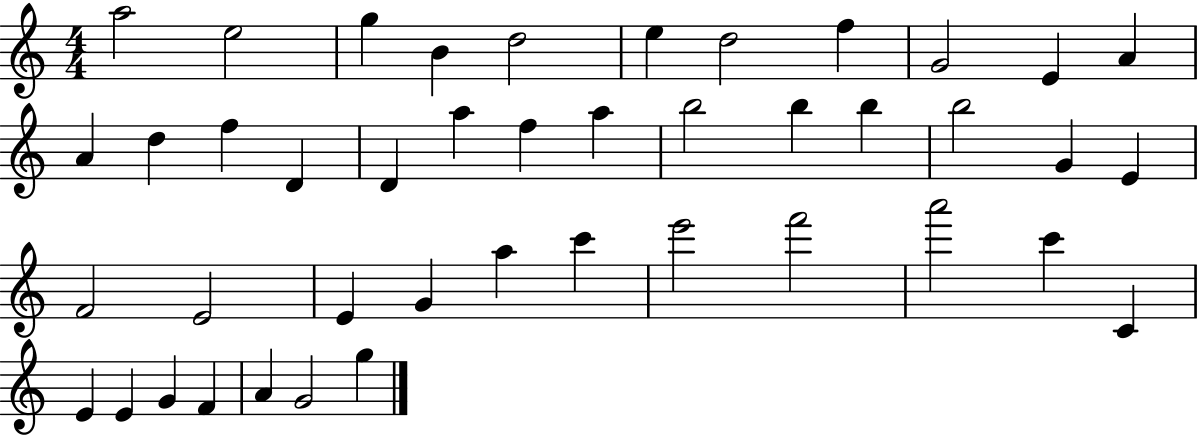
A5/h E5/h G5/q B4/q D5/h E5/q D5/h F5/q G4/h E4/q A4/q A4/q D5/q F5/q D4/q D4/q A5/q F5/q A5/q B5/h B5/q B5/q B5/h G4/q E4/q F4/h E4/h E4/q G4/q A5/q C6/q E6/h F6/h A6/h C6/q C4/q E4/q E4/q G4/q F4/q A4/q G4/h G5/q